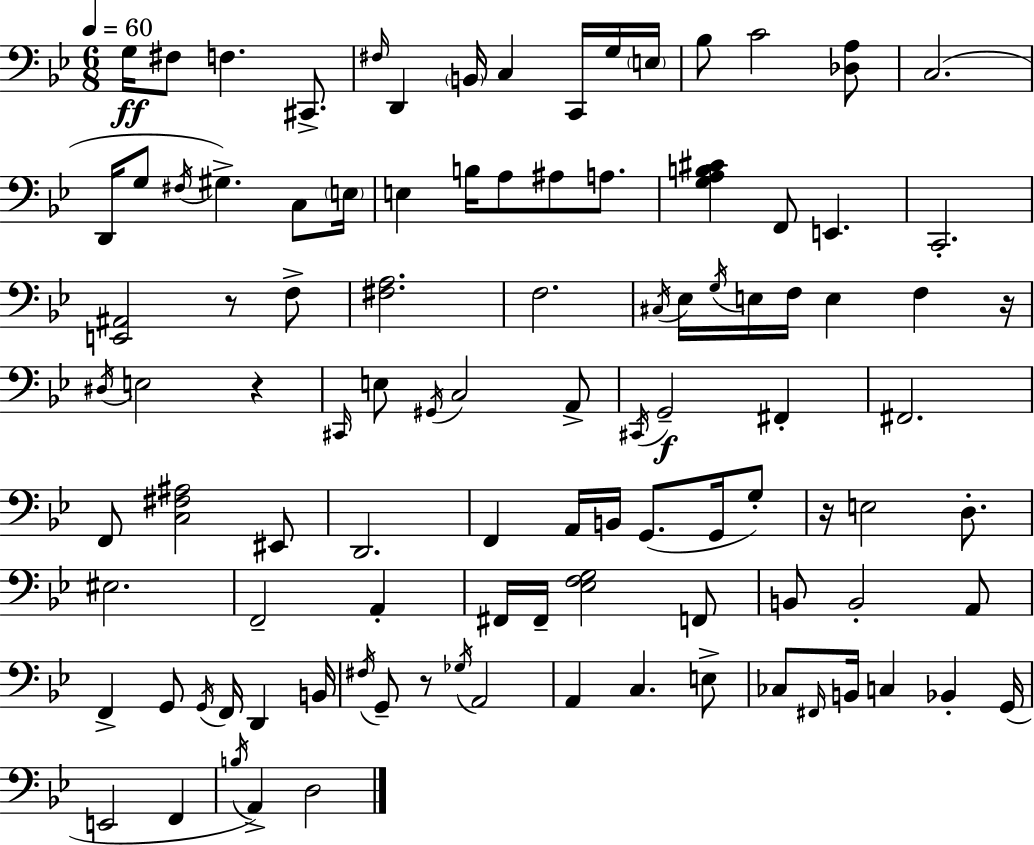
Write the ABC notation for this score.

X:1
T:
M:6/8
L:1/8
Q:1/4=60
K:Bb clef=bass
!ff!G,/2 ^F, =F,3 !accent!^C,,3/2 | {^F,/2} D,,2 =B,,/2 C,2 C,,/2 G,/2 =E,/2 | B, C4 [_D,A,] | (C,6 |
D,,/2 G, {/^F,/2} !accent!^G,3) C, =E,/2 | =E,2 =B,/2 A, ^A, =A,3/2 | [G,A,=B,^C]2 F,, =E,,3 | .C,,6 |
[=E,,^A,,]4 z !accent!F, | [^F,A,]6 | F,6 | {/^C,/2} E,/2 {/G,/2} =E,/2 F,/2 =E,2 F,2 z/2 |
{/^D,/2} =E,4 z2 | {^C,,/2} =E, {/^G,,/2} =C,4 !accent!A,, | {/^C,,/2} !f!!tenuto!G,,4 .^F,,2 | ^F,,6 |
F,, [C,^F,^A,]4 ^E,, | D,,6 | F,,2 A,,/2 =B,,/2 (G,,3/2 G,,/2 .G,) | z/2 =E,4 .D,3/2 |
^E,6 | !tenuto!F,,4 .A,,2 | ^F,,/2 !tenuto!^F,,/2 [E,=F,G,]4 =F,, | =B,, .=B,,4 A,, |
!accent!F,,2 G,, {/G,,/2} F,,/2 D,,2 =B,,/2 | {/^F,/2} !tenuto!G,, z {/_G,/2} A,,4 | A,,2 C,3 !accent!=E, | _C, {^F,,/2} =B,,/2 =C,2 ._B,,2 (G,,/2 |
=E,,4 F,,2 | {/=B,/2} !accent!A,,2) D,4 |]